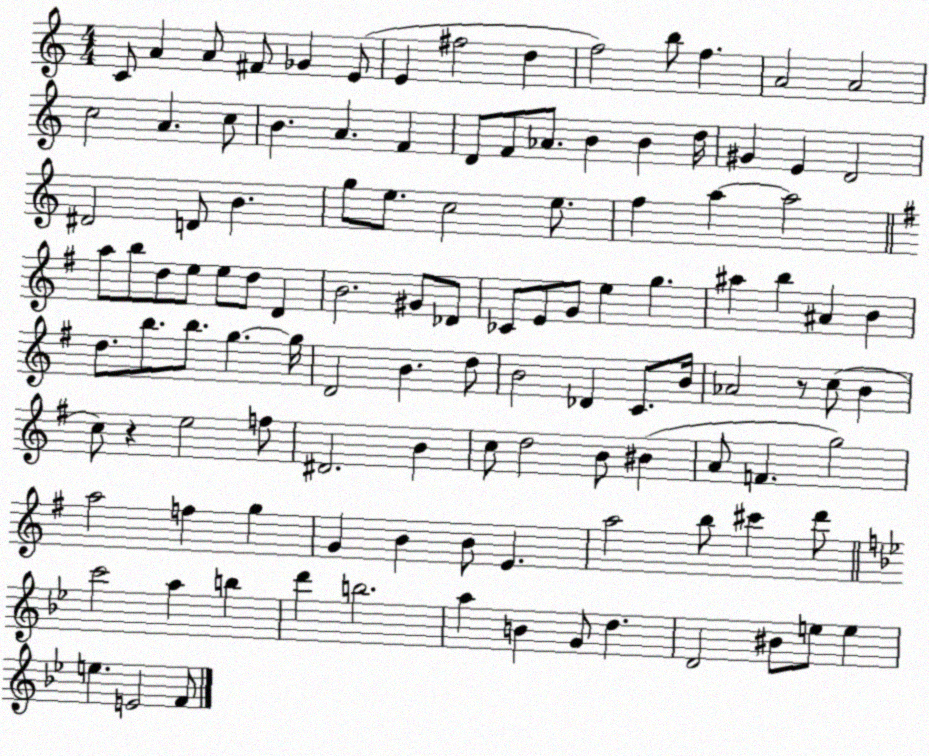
X:1
T:
M:4/4
L:1/8
K:C
C A2 A ^F _G2 (E | E2 ^f4 d2 | f4) b f3 | A4 A4 |
c4 A3 c | B3 A3 F2 | D F _A3/2 B2 B2 d/2 | ^G2 E2 D4 |
^D4 =D B3 | g e3/2 c4 e3/2 | f2 a2- a4 ||
K:Em
a b d e e d D2 | B6 ^G _D | _C E G e2 g3 | ^a2 b2 ^A2 B2 |
d3/2 b3/2 b3/2 g3- g/2 | D4 B3 d | B4 _D2 C3/2 B/2 | _A4 z (c B2 |
c) z2 e4 =f | ^D6 B2 | c d4 B (^B2 | A =F3 g4) |
a4 =f2 g2 | G2 B2 B E3 | a4 b ^c'2 d' ||
K:Bb
c'4 a2 =b2 | d'2 =b6 | a2 =B2 G d3 | D4 ^B =e =e2 |
=e3 =E4 F |]